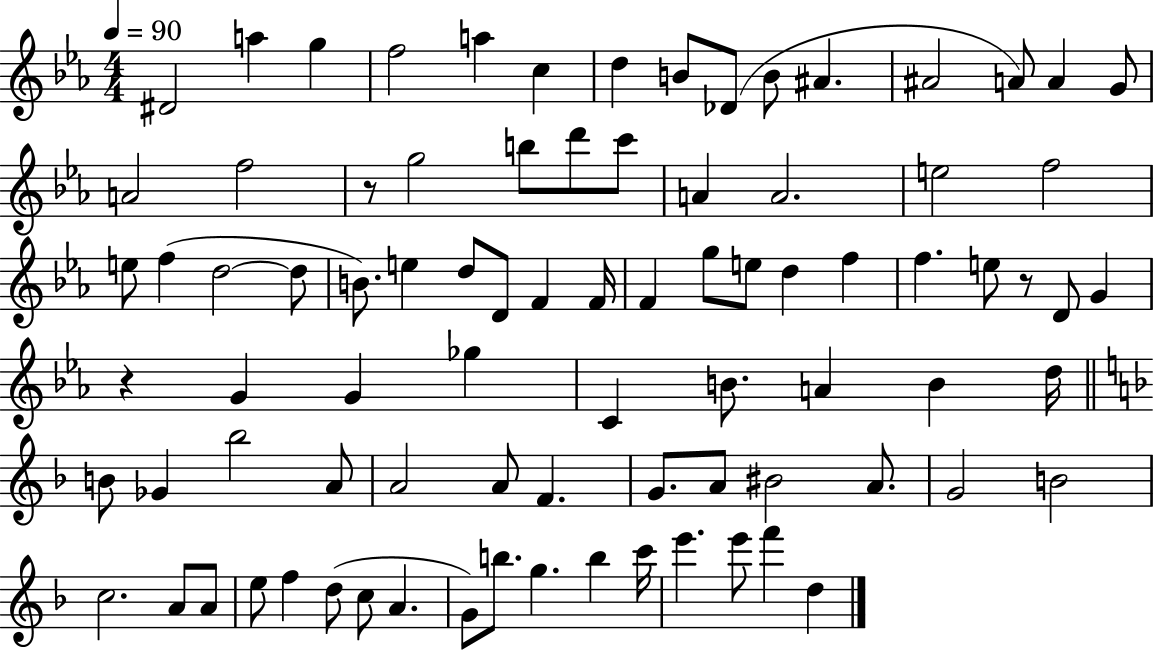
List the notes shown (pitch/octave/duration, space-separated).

D#4/h A5/q G5/q F5/h A5/q C5/q D5/q B4/e Db4/e B4/e A#4/q. A#4/h A4/e A4/q G4/e A4/h F5/h R/e G5/h B5/e D6/e C6/e A4/q A4/h. E5/h F5/h E5/e F5/q D5/h D5/e B4/e. E5/q D5/e D4/e F4/q F4/s F4/q G5/e E5/e D5/q F5/q F5/q. E5/e R/e D4/e G4/q R/q G4/q G4/q Gb5/q C4/q B4/e. A4/q B4/q D5/s B4/e Gb4/q Bb5/h A4/e A4/h A4/e F4/q. G4/e. A4/e B#4/h A4/e. G4/h B4/h C5/h. A4/e A4/e E5/e F5/q D5/e C5/e A4/q. G4/e B5/e. G5/q. B5/q C6/s E6/q. E6/e F6/q D5/q